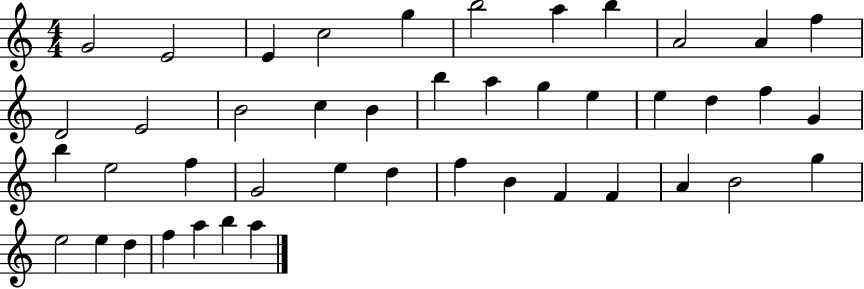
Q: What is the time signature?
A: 4/4